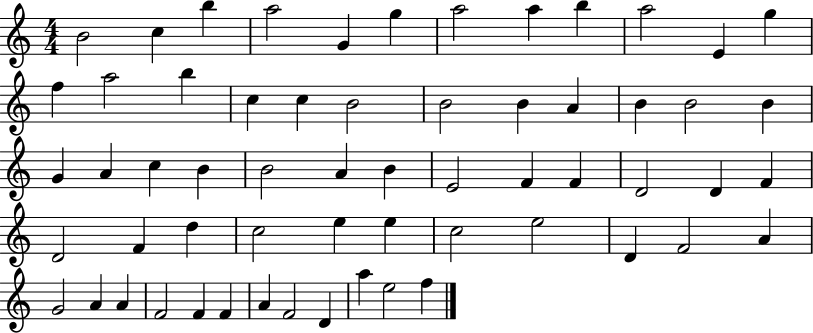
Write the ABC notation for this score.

X:1
T:
M:4/4
L:1/8
K:C
B4 c2 b2 | a4 G2 g2 | a4 a2 b2 | a4 E2 g2 |
f2 a4 b2 | c2 c2 B4 | B4 B2 A2 | B2 B4 B2 |
G2 A2 c2 B2 | B4 A2 B2 | E4 F2 F2 | D4 D2 F2 |
D4 F2 d2 | c4 e2 e2 | c4 e4 | D2 F4 A2 |
G4 A2 A2 | F4 F2 F2 | A2 F4 D2 | a2 e4 f2 |]